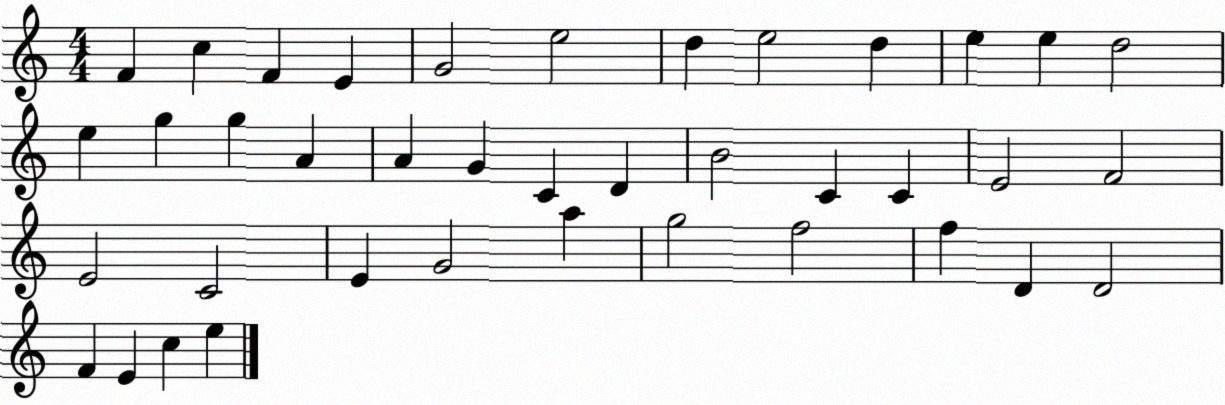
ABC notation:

X:1
T:
M:4/4
L:1/8
K:C
F2 c2 F2 E2 | G4 e4 | d2 e4 d2 | e2 e2 d4 |
e2 g2 g2 A2 | A2 G2 C2 D2 | B4 C2 C2 | E4 F4 |
E4 C4 | E2 G4 a2 | g4 f4 | f2 D2 D4 |
F2 E2 c2 e2 |]